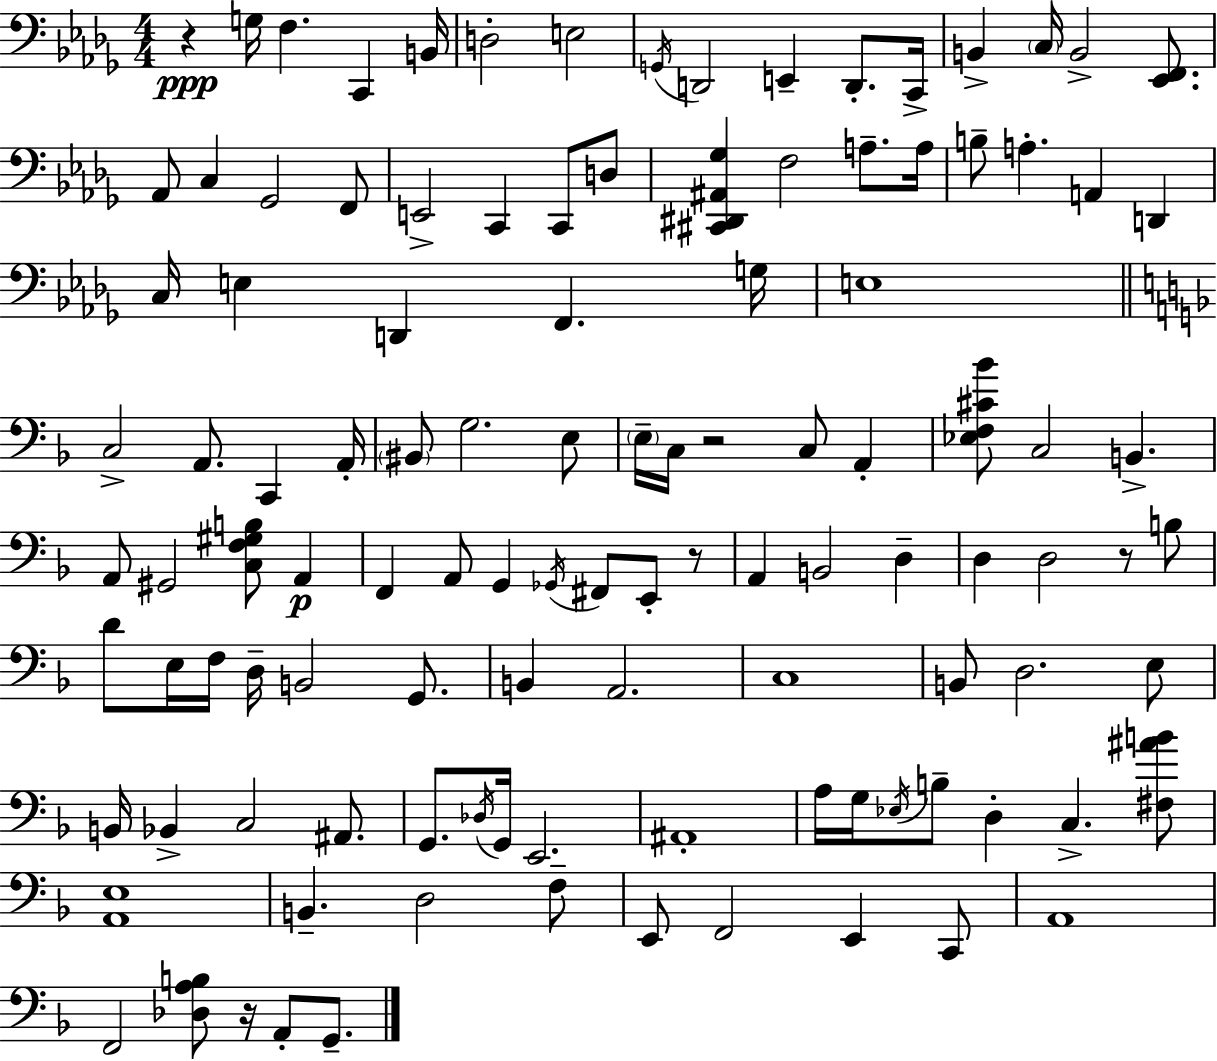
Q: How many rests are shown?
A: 5